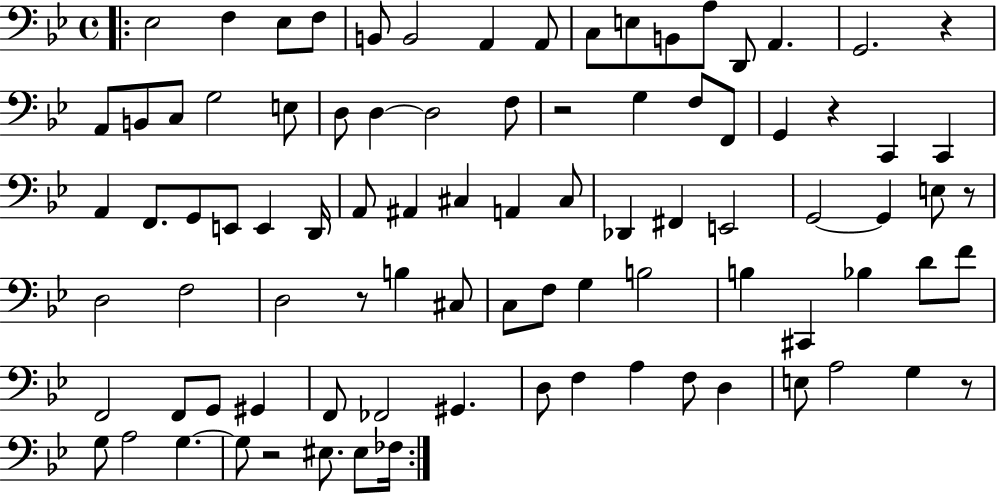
Eb3/h F3/q Eb3/e F3/e B2/e B2/h A2/q A2/e C3/e E3/e B2/e A3/e D2/e A2/q. G2/h. R/q A2/e B2/e C3/e G3/h E3/e D3/e D3/q D3/h F3/e R/h G3/q F3/e F2/e G2/q R/q C2/q C2/q A2/q F2/e. G2/e E2/e E2/q D2/s A2/e A#2/q C#3/q A2/q C#3/e Db2/q F#2/q E2/h G2/h G2/q E3/e R/e D3/h F3/h D3/h R/e B3/q C#3/e C3/e F3/e G3/q B3/h B3/q C#2/q Bb3/q D4/e F4/e F2/h F2/e G2/e G#2/q F2/e Fb2/h G#2/q. D3/e F3/q A3/q F3/e D3/q E3/e A3/h G3/q R/e G3/e A3/h G3/q. G3/e R/h E#3/e. E#3/e Fb3/s